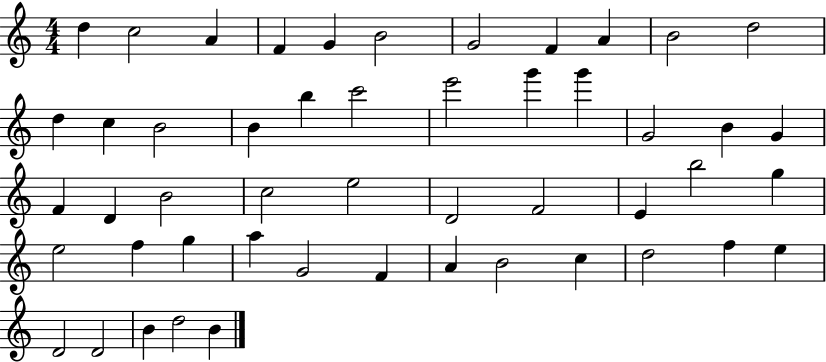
X:1
T:
M:4/4
L:1/8
K:C
d2 c4 A2 | F2 G2 B4 | G4 F2 A2 | B4 d4 |
d2 c2 B4 | B2 b2 c'4 | e'4 g'2 g'2 | G4 B2 G2 |
F2 D2 B4 | c4 e4 | D4 F4 | E2 b4 g2 |
e4 f2 g2 | a2 G4 F2 | A2 B4 c2 | d4 f2 e2 |
D4 D4 | B2 d4 B2 |]